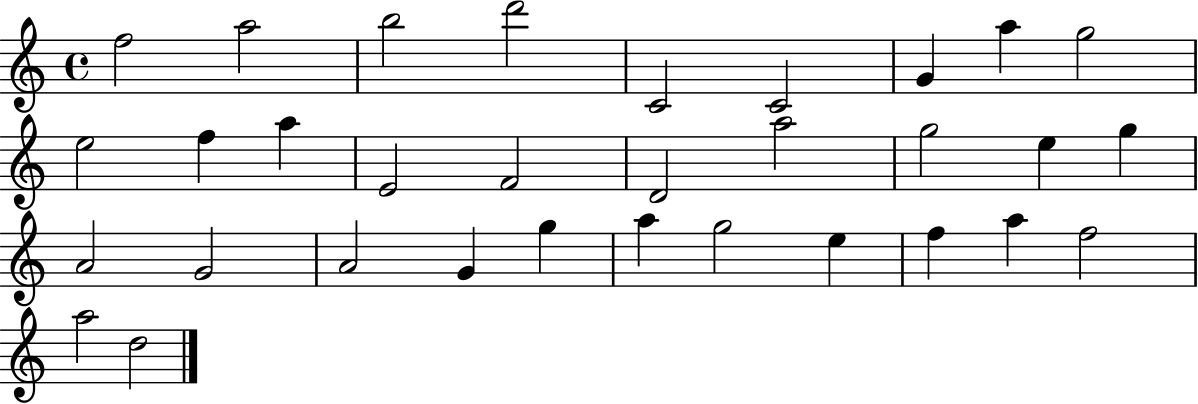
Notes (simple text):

F5/h A5/h B5/h D6/h C4/h C4/h G4/q A5/q G5/h E5/h F5/q A5/q E4/h F4/h D4/h A5/h G5/h E5/q G5/q A4/h G4/h A4/h G4/q G5/q A5/q G5/h E5/q F5/q A5/q F5/h A5/h D5/h